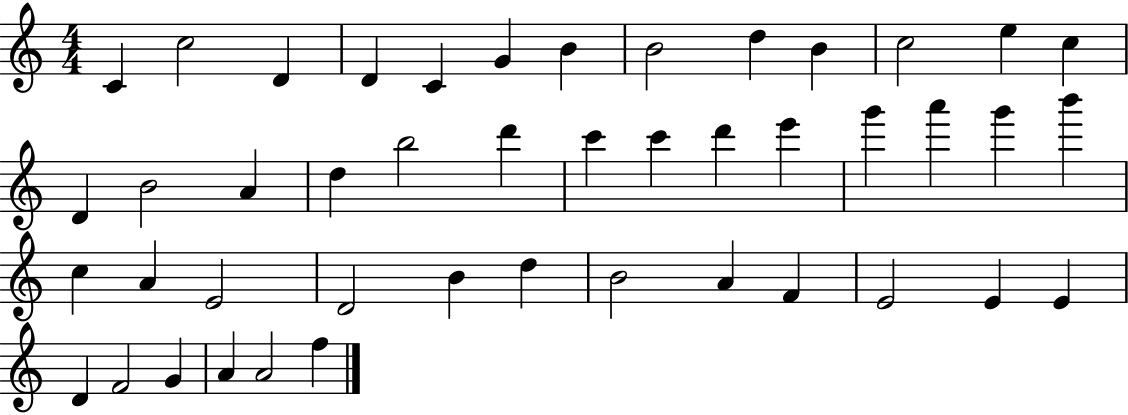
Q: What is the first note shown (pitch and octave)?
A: C4